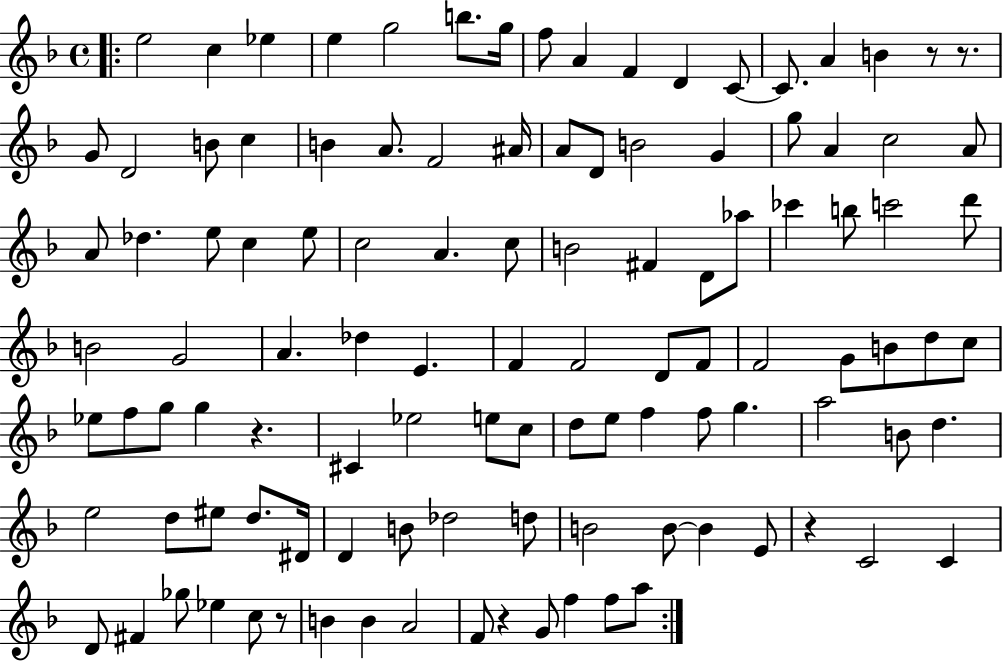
X:1
T:
M:C
L:1/8
K:F
|: e4 c2 _e2 | e2 g4 =b3/2 g/2 | f A2 F2 D2 C- | C3/2 A2 =B2 z z3/2 |
G D4 =B c2 | =B2 A3/2 F4 ^A/2 | A D =B4 G2 | g A2 c4 A |
A _d3 e c2 e | c4 A3 c | =B4 ^F2 D _a | _c'2 =b =c'4 d' |
=B4 G4 | A3 _d2 E3 | F2 F4 D F | F4 G =B d c |
_e f g g2 z3 | ^C2 _e4 =e =c | d e f2 f g3 | a4 =B d3 |
e4 d ^e d3/2 ^D/2 | D2 =B _d4 =d | =B4 =B- =B2 E | z2 C4 C2 |
D ^F2 _g _e2 c z | =B2 =B2 A4 | F z2 G f2 f a :|